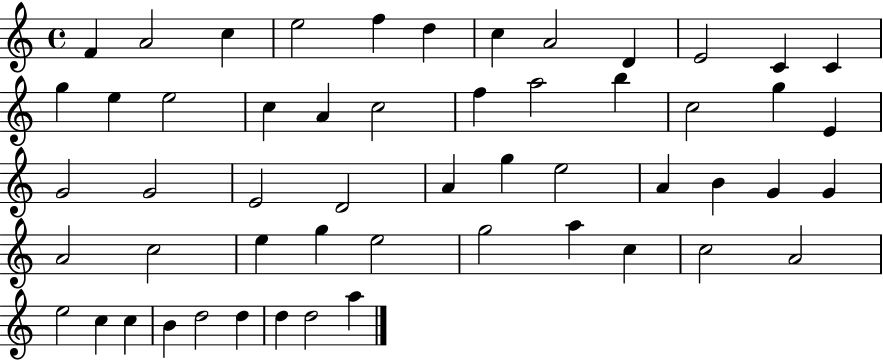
F4/q A4/h C5/q E5/h F5/q D5/q C5/q A4/h D4/q E4/h C4/q C4/q G5/q E5/q E5/h C5/q A4/q C5/h F5/q A5/h B5/q C5/h G5/q E4/q G4/h G4/h E4/h D4/h A4/q G5/q E5/h A4/q B4/q G4/q G4/q A4/h C5/h E5/q G5/q E5/h G5/h A5/q C5/q C5/h A4/h E5/h C5/q C5/q B4/q D5/h D5/q D5/q D5/h A5/q